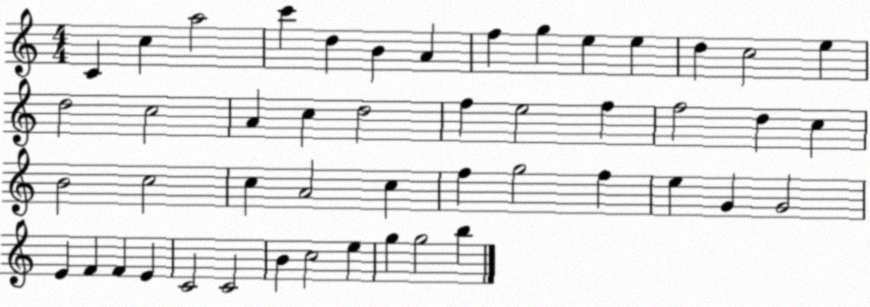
X:1
T:
M:4/4
L:1/8
K:C
C2 c2 a4 | c'2 d2 B2 A2 | f2 g2 e2 e2 | d2 c4 e2 |
d4 c4 | A2 c2 d4 | f2 e4 f2 | f4 d2 c2 |
B4 c4 | c2 A4 c2 | f2 g4 f2 | e2 G2 G4 |
E2 F2 F2 E2 | C4 C4 | B2 c4 e2 | g2 g4 b2 |]